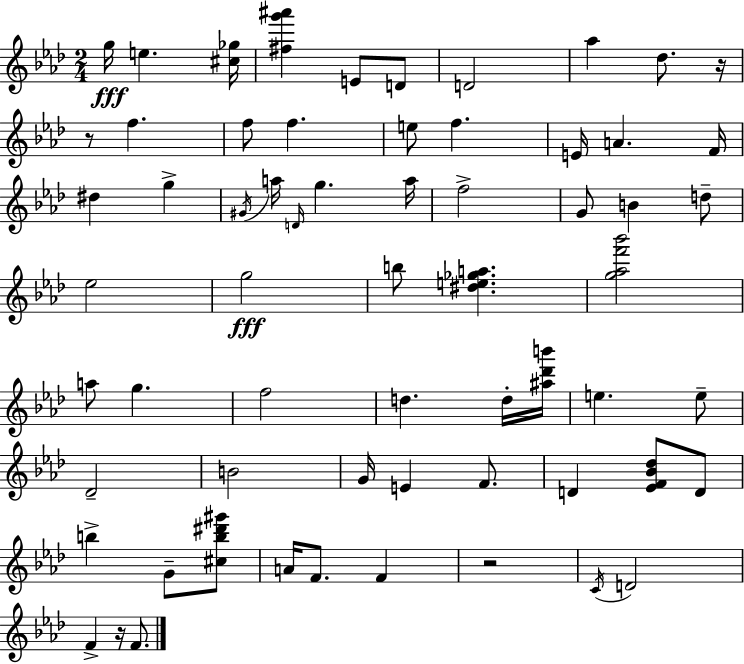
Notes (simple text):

G5/s E5/q. [C#5,Gb5]/s [F#5,G6,A#6]/q E4/e D4/e D4/h Ab5/q Db5/e. R/s R/e F5/q. F5/e F5/q. E5/e F5/q. E4/s A4/q. F4/s D#5/q G5/q {G#4/s} A5/s {D4/s} G5/q. A5/s F5/h G4/e B4/q D5/e Eb5/h G5/h B5/e [D#5,E5,Gb5,A5]/q. [G5,Ab5,F6,Bb6]/h A5/e G5/q. F5/h D5/q. D5/s [A#5,Db6,B6]/s E5/q. E5/e Db4/h B4/h G4/s E4/q F4/e. D4/q [Eb4,F4,Bb4,Db5]/e D4/e B5/q G4/e [C#5,B5,D#6,G#6]/e A4/s F4/e. F4/q R/h {C4/s} D4/h F4/q R/s F4/e.